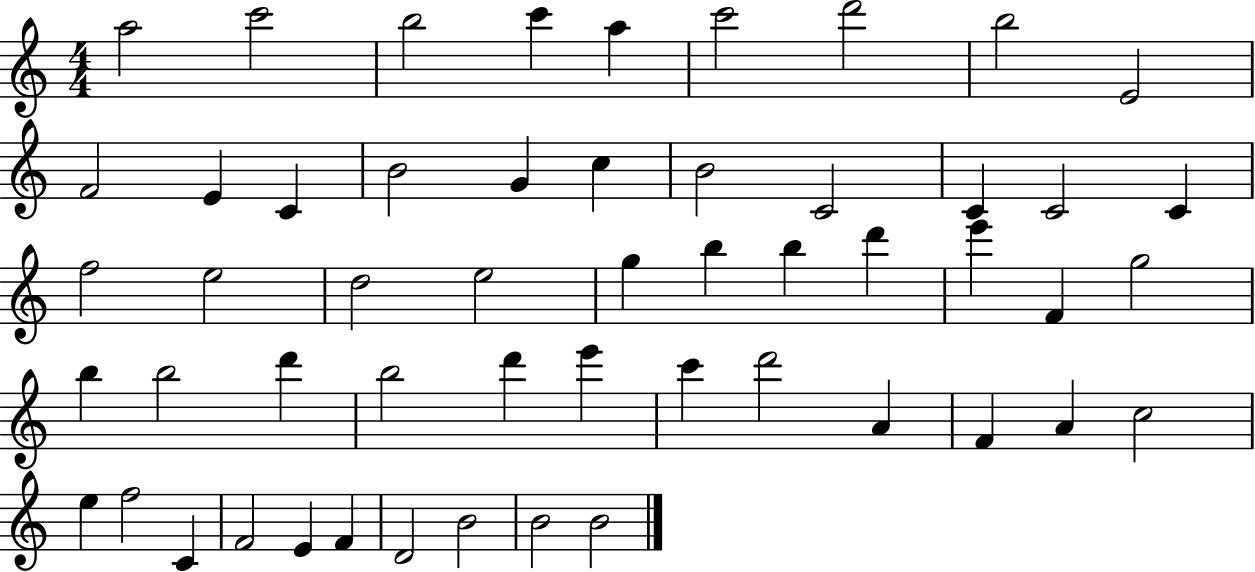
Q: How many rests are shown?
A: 0